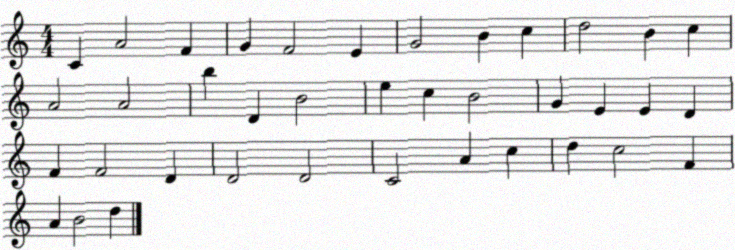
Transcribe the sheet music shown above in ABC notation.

X:1
T:
M:4/4
L:1/8
K:C
C2 A4 F2 | G2 F4 E2 | G4 B2 c2 | d4 B2 c2 |
A4 A4 | b2 D2 B4 | e2 c2 B4 | G2 E2 E2 D2 |
F2 F4 D2 | D4 D4 | C4 A2 c2 | d2 c4 F2 |
A2 B4 d2 |]